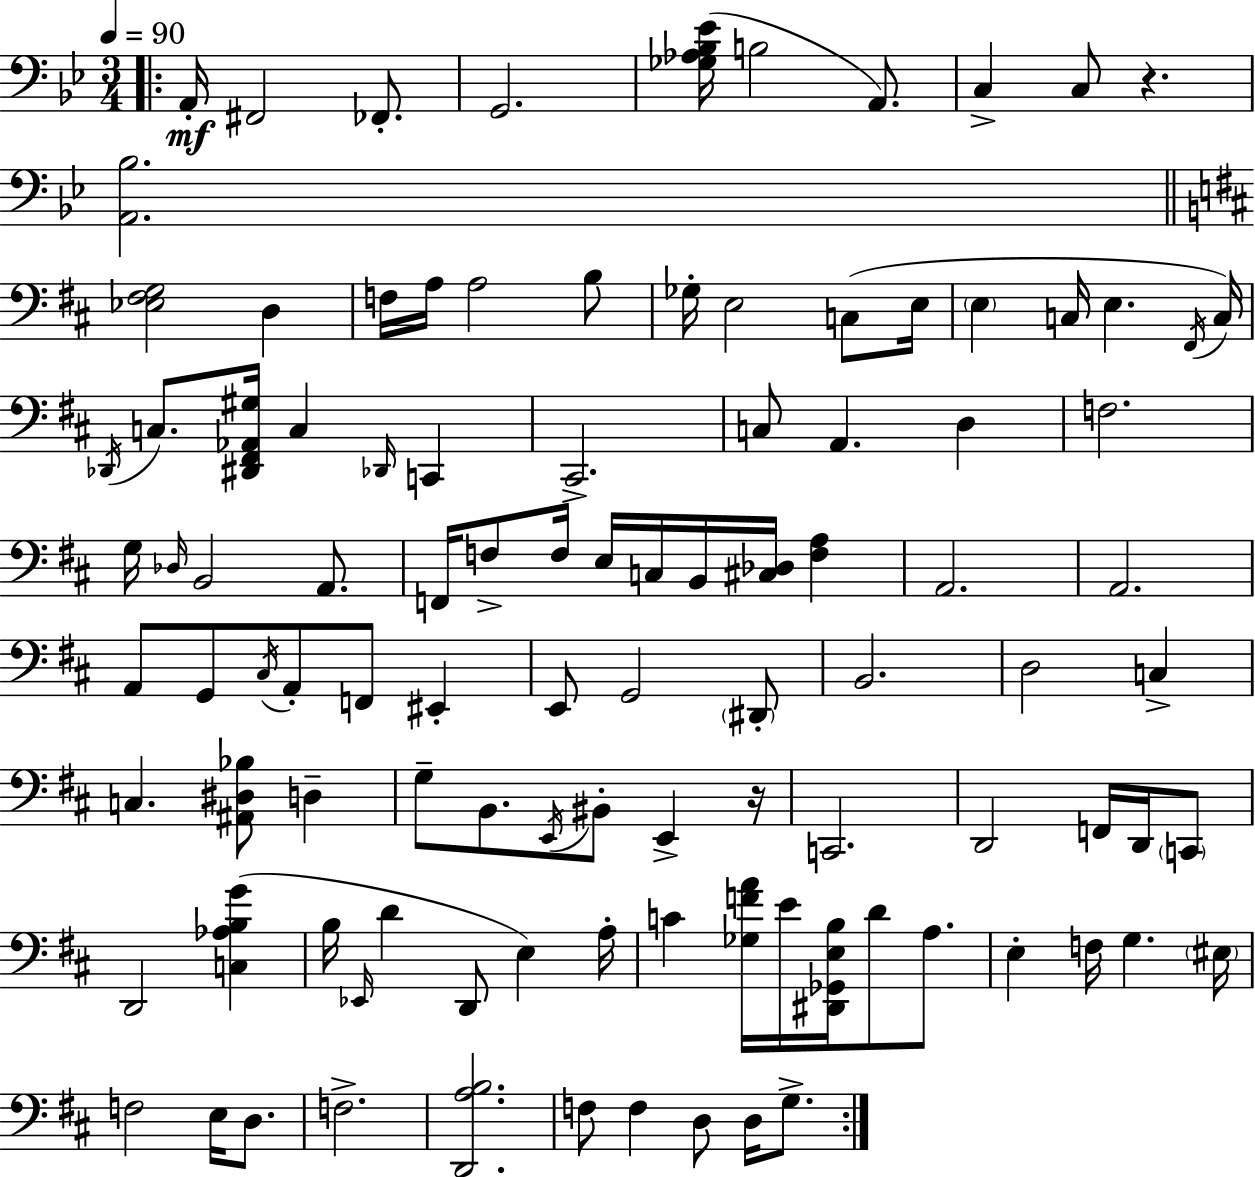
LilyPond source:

{
  \clef bass
  \numericTimeSignature
  \time 3/4
  \key bes \major
  \tempo 4 = 90
  \repeat volta 2 { \bar ".|:" a,16-.\mf fis,2 fes,8.-. | g,2. | <ges aes bes ees'>16( b2 a,8.) | c4-> c8 r4. | \break <a, bes>2. | \bar "||" \break \key d \major <ees fis g>2 d4 | f16 a16 a2 b8 | ges16-. e2 c8( e16 | \parenthesize e4 c16 e4. \acciaccatura { fis,16 }) c16 | \break \acciaccatura { des,16 } c8. <dis, fis, aes, gis>16 c4 \grace { des,16 } c,4 | cis,2.-> | c8 a,4. d4 | f2. | \break g16 \grace { des16 } b,2 a,8. | f,16 f8-> f16 e16 c16 b,16 <cis des>16 <f a>4 | a,2. | a,2. | \break a,8 g,8 \acciaccatura { cis16 } a,8-. f,8 eis,4-. | e,8 g,2 \parenthesize dis,8-. | b,2. | d2 c4-> | \break c4. <ais, dis bes>8 d4-- | g8-- b,8. \acciaccatura { e,16 } bis,8-. e,4-> r16 | c,2. | d,2 f,16 d,16 \parenthesize c,8 | \break d,2 <c aes b g'>4( | b16 \grace { ees,16 } d'4 d,8 e4) a16-. | c'4 <ges f' a'>16 e'16 <dis, ges, e b>16 d'8 a8. | e4-. f16 g4. \parenthesize eis16 | \break f2 e16 d8. | f2.-> | <d, a b>2. | f8 f4 d8 d16 g8.-> | \break }
}